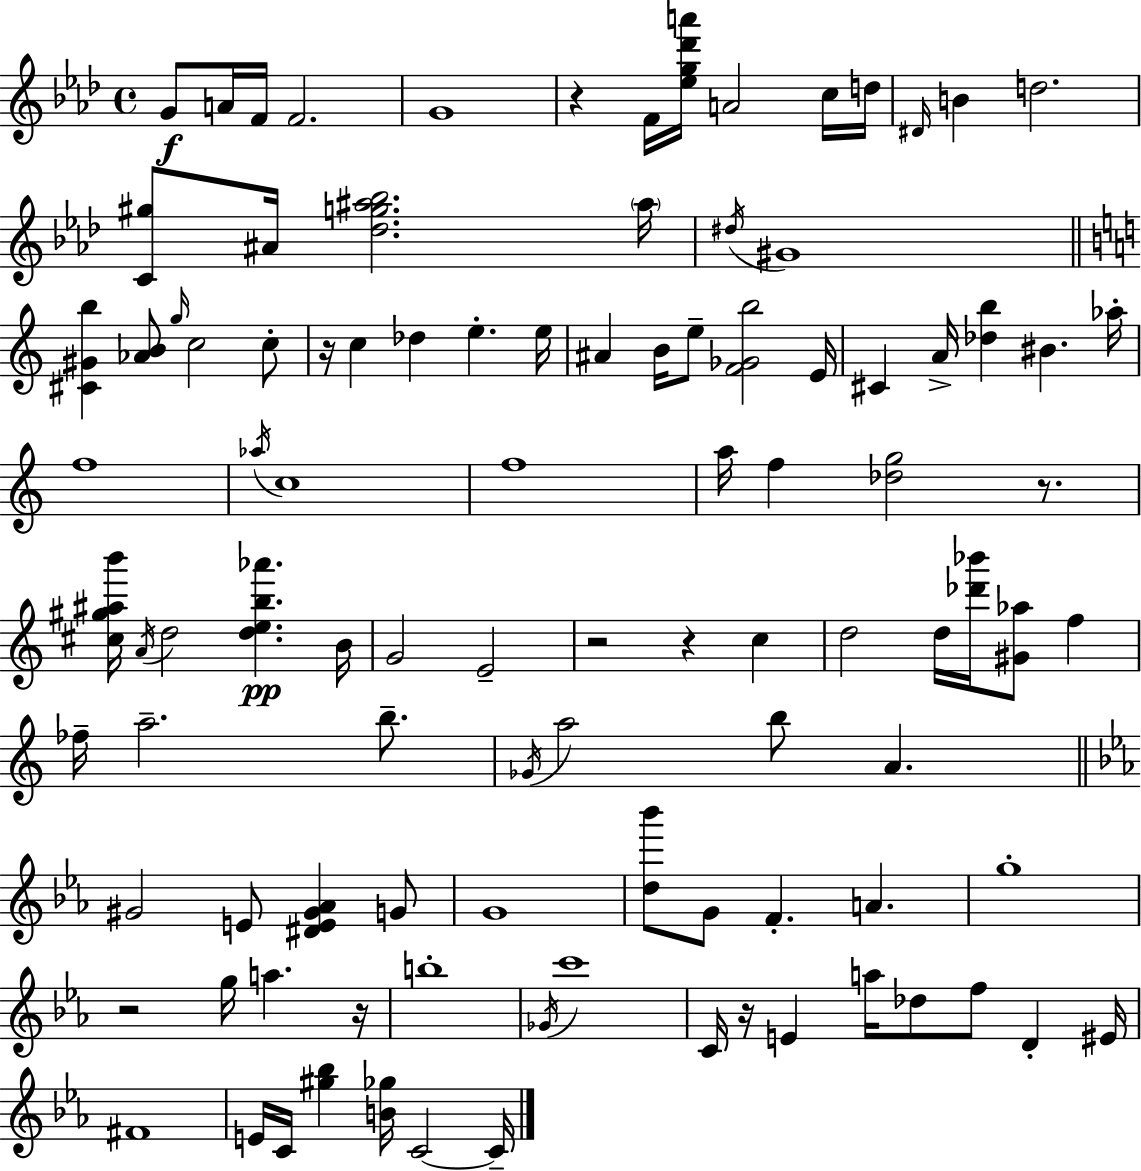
G4/e A4/s F4/s F4/h. G4/w R/q F4/s [Eb5,G5,Db6,A6]/s A4/h C5/s D5/s {D#4/s} B4/q D5/h. [C4,G#5]/e A#4/s [Db5,G5,A#5,Bb5]/h. A#5/s {D#5/s} G#4/w [C#4,G#4,B5]/q [Ab4,B4]/e {G5/s} C5/h C5/e R/s C5/q Db5/q E5/q. E5/s A#4/q B4/s E5/e [F4,Gb4,B5]/h E4/s C#4/q A4/s [Db5,B5]/q B#4/q. Ab5/s F5/w {Ab5/s} C5/w F5/w A5/s F5/q [Db5,G5]/h R/e. [C#5,G#5,A#5,B6]/s {A4/s} D5/h [D5,E5,B5,Ab6]/q. B4/s G4/h E4/h R/h R/q C5/q D5/h D5/s [Db6,Bb6]/s [G#4,Ab5]/e F5/q Fb5/s A5/h. B5/e. {Gb4/s} A5/h B5/e A4/q. G#4/h E4/e [D#4,E4,G#4,Ab4]/q G4/e G4/w [D5,Bb6]/e G4/e F4/q. A4/q. G5/w R/h G5/s A5/q. R/s B5/w {Gb4/s} C6/w C4/s R/s E4/q A5/s Db5/e F5/e D4/q E#4/s F#4/w E4/s C4/s [G#5,Bb5]/q [B4,Gb5]/s C4/h C4/s